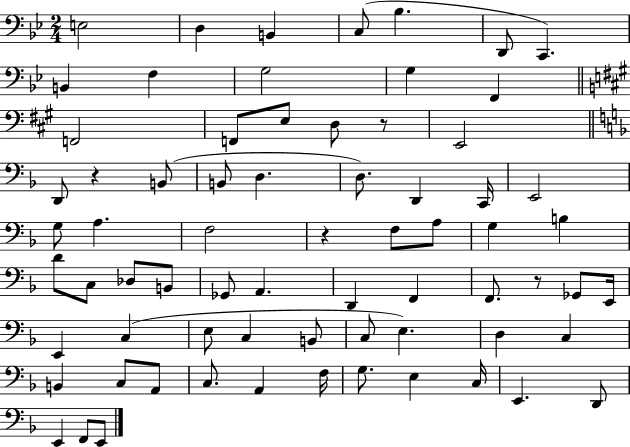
X:1
T:
M:2/4
L:1/8
K:Bb clef=bass
=E,4 | D,2 =B,,2 | (C, B,3 | D,, C,,3) |
=B,,2 F,2 | G,4 | G,2 F,,2 ||
K:A clef=bass
=F,,4 | =F,, E, D, z | E,,4 ||
K:Dm clef=bass
D,, z2 (=B,, | =B,, D,3 | D,3/2) D,,2 C,,/2 | E,,4 |
G, A,3 | F,4 | z2 F, A, | G,2 =B,2 |
D C, _D, =B,, | _G,, A,,3 | D,,2 F,,2 | F,,3/2 z _G,, E,,/2 |
E,,2 (C,2 | E, C,2 =B,, | C, E,3) | D,2 C,2 |
=B,,2 C, A,, | C,3/2 A,,2 F,/2 | G,3/2 E,2 C,/2 | E,,3 D,, |
E,,2 F,, E,, |]